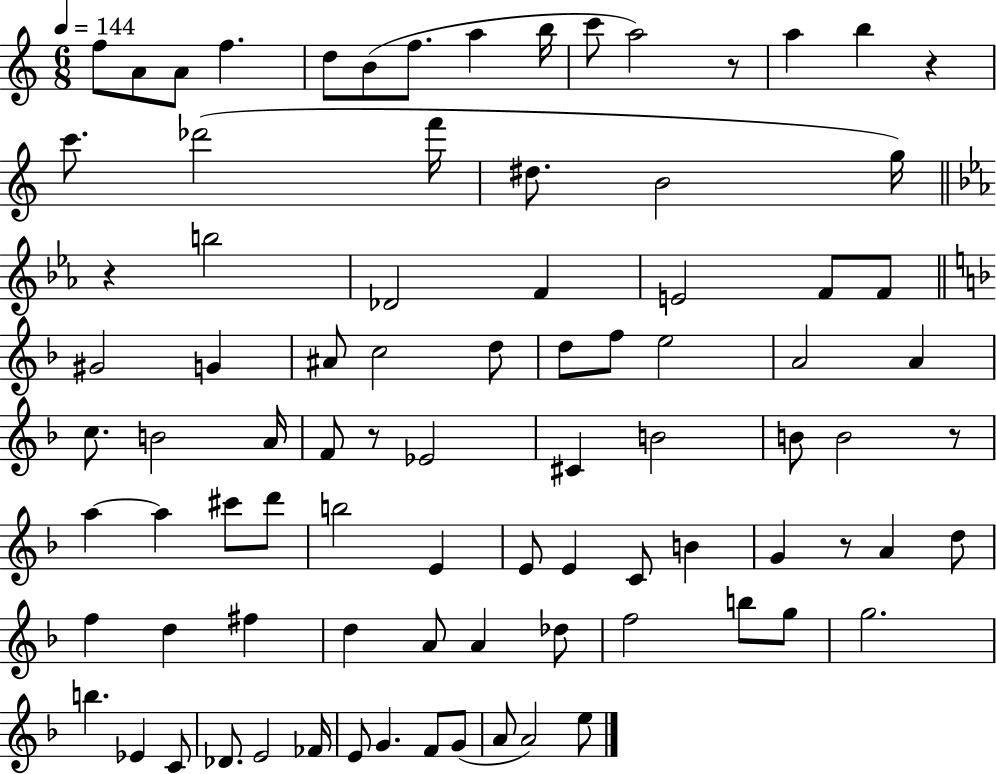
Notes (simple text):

F5/e A4/e A4/e F5/q. D5/e B4/e F5/e. A5/q B5/s C6/e A5/h R/e A5/q B5/q R/q C6/e. Db6/h F6/s D#5/e. B4/h G5/s R/q B5/h Db4/h F4/q E4/h F4/e F4/e G#4/h G4/q A#4/e C5/h D5/e D5/e F5/e E5/h A4/h A4/q C5/e. B4/h A4/s F4/e R/e Eb4/h C#4/q B4/h B4/e B4/h R/e A5/q A5/q C#6/e D6/e B5/h E4/q E4/e E4/q C4/e B4/q G4/q R/e A4/q D5/e F5/q D5/q F#5/q D5/q A4/e A4/q Db5/e F5/h B5/e G5/e G5/h. B5/q. Eb4/q C4/e Db4/e. E4/h Fb4/s E4/e G4/q. F4/e G4/e A4/e A4/h E5/e